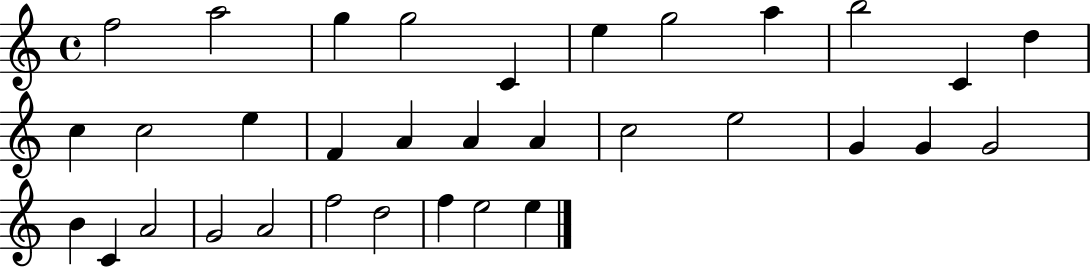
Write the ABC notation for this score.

X:1
T:
M:C
L:1/8
K:C
f4 a4 | g2 g4 C2 | e2 g4 a2 | b4 C2 d2 |
c2 c4 e2 | F2 A2 A2 A2 | c4 e4 | G2 G2 G4 |
B2 C2 A4 | G4 A4 | f4 d4 | f2 e4 e2 |]